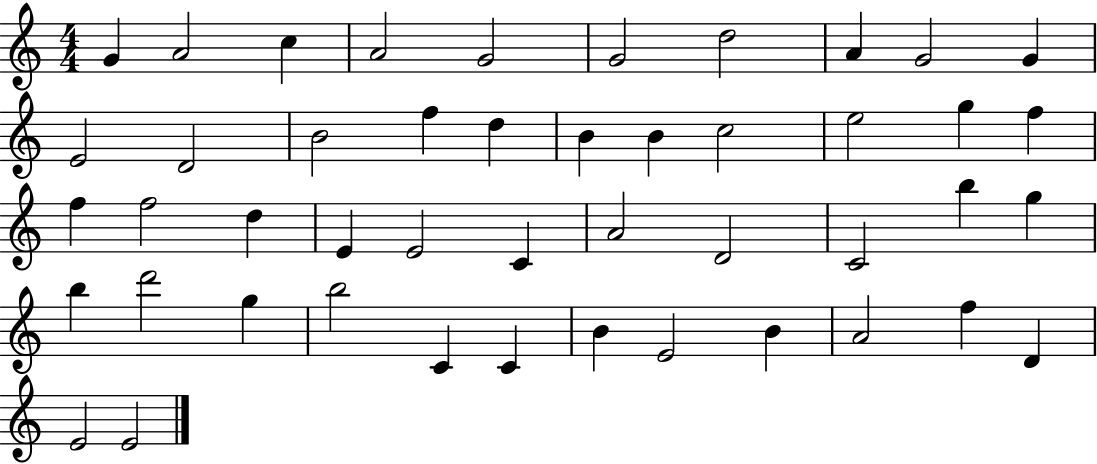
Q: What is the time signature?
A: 4/4